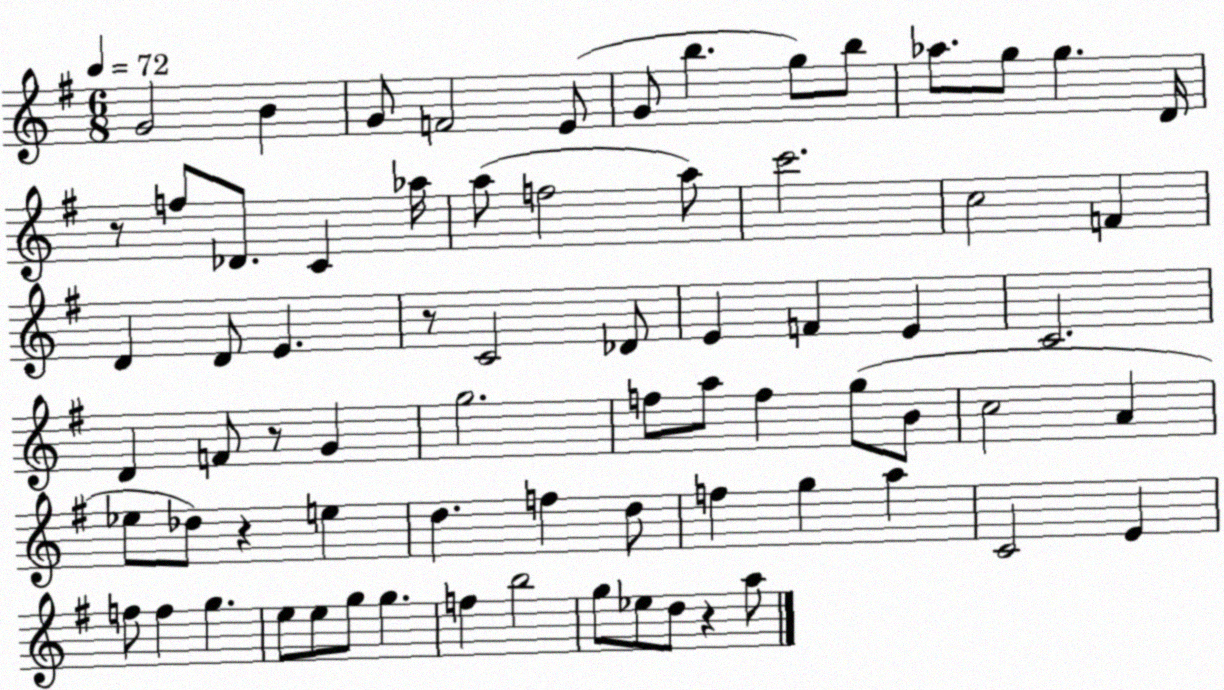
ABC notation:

X:1
T:
M:6/8
L:1/8
Q:1/4=72
K:G
G4 B2 | G =F4 (E | G b3 g) b | _a3/2 g g3 D/2 |
z =f _D3/2 C2 _a/2 | (a =f4 a) | c'6 | c4 =F2 |
D2 D E3 | z C4 _D | E2 =F2 E2 | C6 |
D2 =F z G2 | g6 | =f a =f2 (g B | c4 A2 |
_e _d) z2 =e2 | d3 =f2 d | =f2 g2 a2 | C4 E2 |
=f =f2 g3 | e e g g3 | =f2 b4 | g _e d z2 a |]